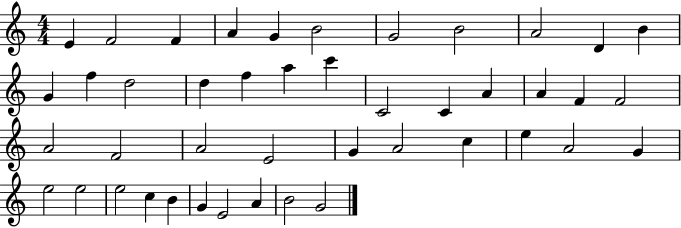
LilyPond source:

{
  \clef treble
  \numericTimeSignature
  \time 4/4
  \key c \major
  e'4 f'2 f'4 | a'4 g'4 b'2 | g'2 b'2 | a'2 d'4 b'4 | \break g'4 f''4 d''2 | d''4 f''4 a''4 c'''4 | c'2 c'4 a'4 | a'4 f'4 f'2 | \break a'2 f'2 | a'2 e'2 | g'4 a'2 c''4 | e''4 a'2 g'4 | \break e''2 e''2 | e''2 c''4 b'4 | g'4 e'2 a'4 | b'2 g'2 | \break \bar "|."
}